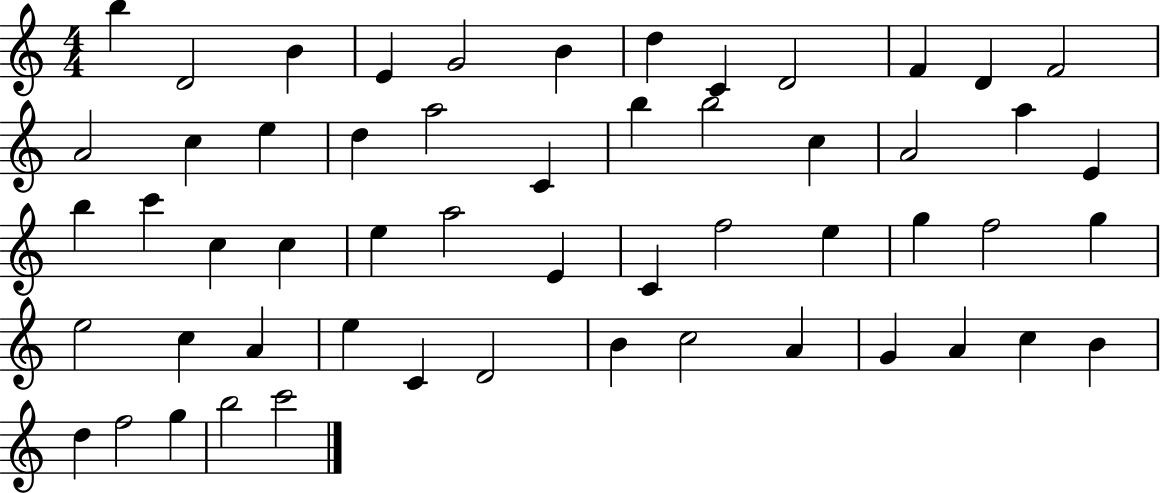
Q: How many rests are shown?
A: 0